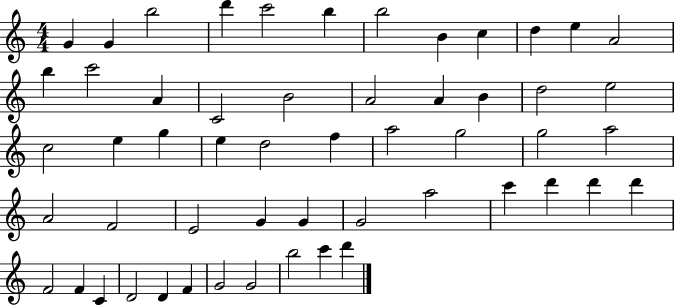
{
  \clef treble
  \numericTimeSignature
  \time 4/4
  \key c \major
  g'4 g'4 b''2 | d'''4 c'''2 b''4 | b''2 b'4 c''4 | d''4 e''4 a'2 | \break b''4 c'''2 a'4 | c'2 b'2 | a'2 a'4 b'4 | d''2 e''2 | \break c''2 e''4 g''4 | e''4 d''2 f''4 | a''2 g''2 | g''2 a''2 | \break a'2 f'2 | e'2 g'4 g'4 | g'2 a''2 | c'''4 d'''4 d'''4 d'''4 | \break f'2 f'4 c'4 | d'2 d'4 f'4 | g'2 g'2 | b''2 c'''4 d'''4 | \break \bar "|."
}